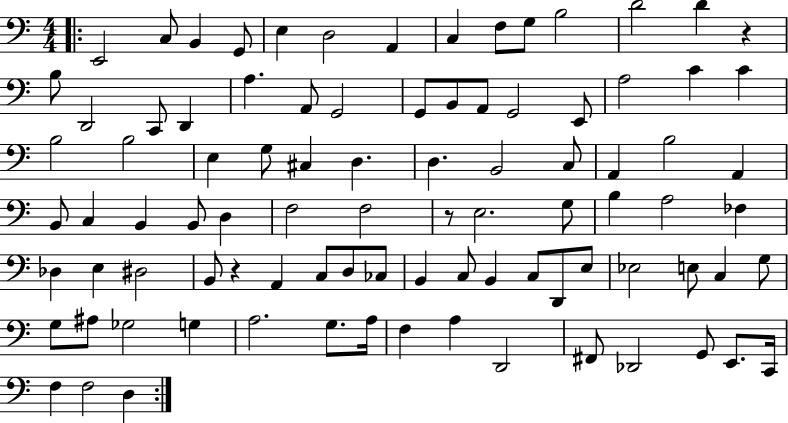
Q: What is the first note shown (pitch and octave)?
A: E2